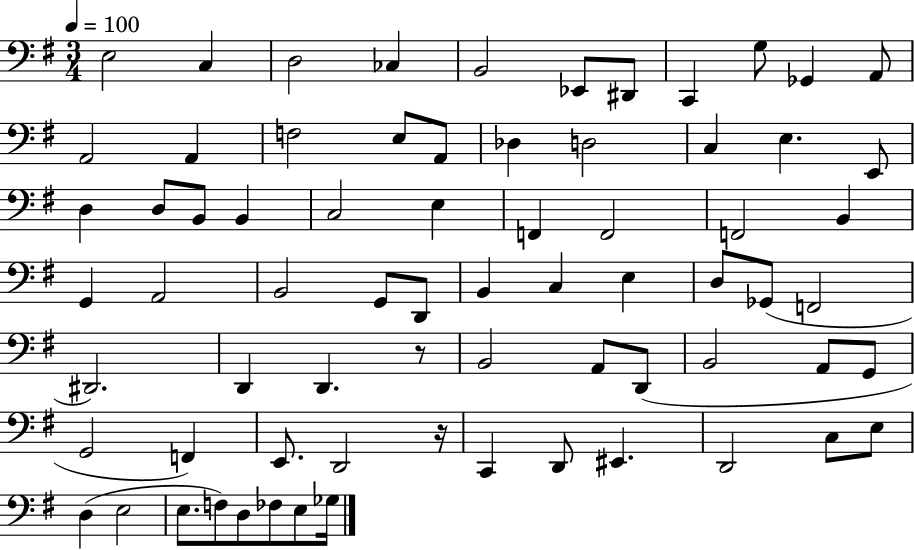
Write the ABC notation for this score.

X:1
T:
M:3/4
L:1/8
Q:1/4=100
K:G clef=bass
E,4 C,2 | D,4 _C,2 | B,,4 _E,, ^D,, | C,,2 G, _G,,2 A,, |
A,,4 A,,2 | =F,4 E, A,, | _D,2 =D,4 | C,2 E,3 E,, |
D,2 D, B,, B,,2 | C,4 E,2 | =F,,2 =F,,4 | =F,,4 B,,2 |
G,,2 A,,4 | B,,4 G,, D,, | B,,2 C,2 E,2 | D, (_G,, =F,,4 |
^D,,6) | D,,2 D,,3 z | B,,4 A,, (D,, | B,,4 A,, G,, |
G,,4 =F,,2) | E,,3/2 D,,4 z/2 | C,,2 D,, ^E,,3 | D,,4 C, E, |
(D,2 E,4 | E,3/2 =F,) D, _F, E, _G,/2 |]